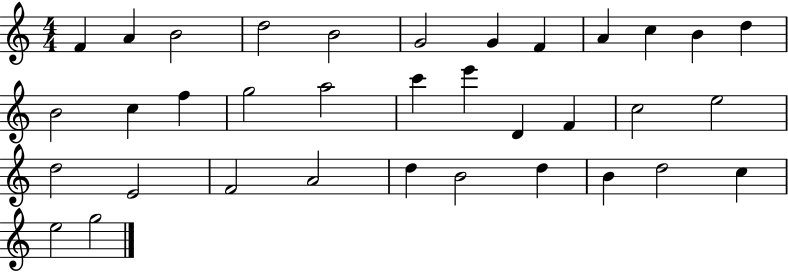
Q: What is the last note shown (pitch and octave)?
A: G5